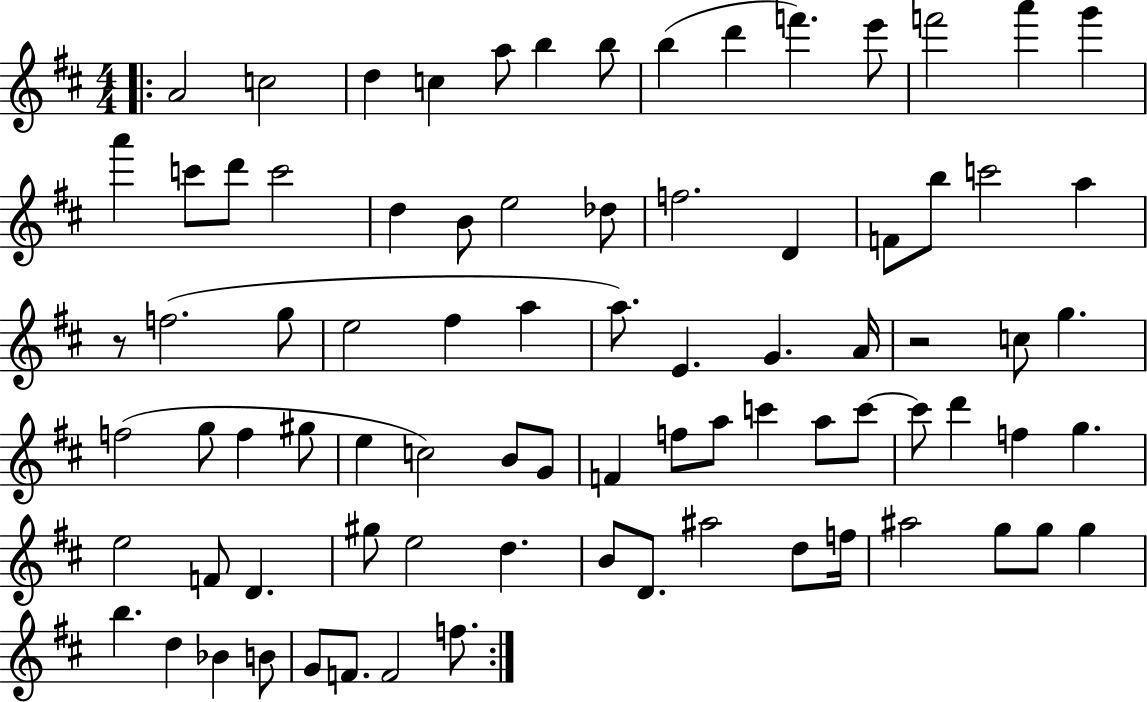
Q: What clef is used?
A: treble